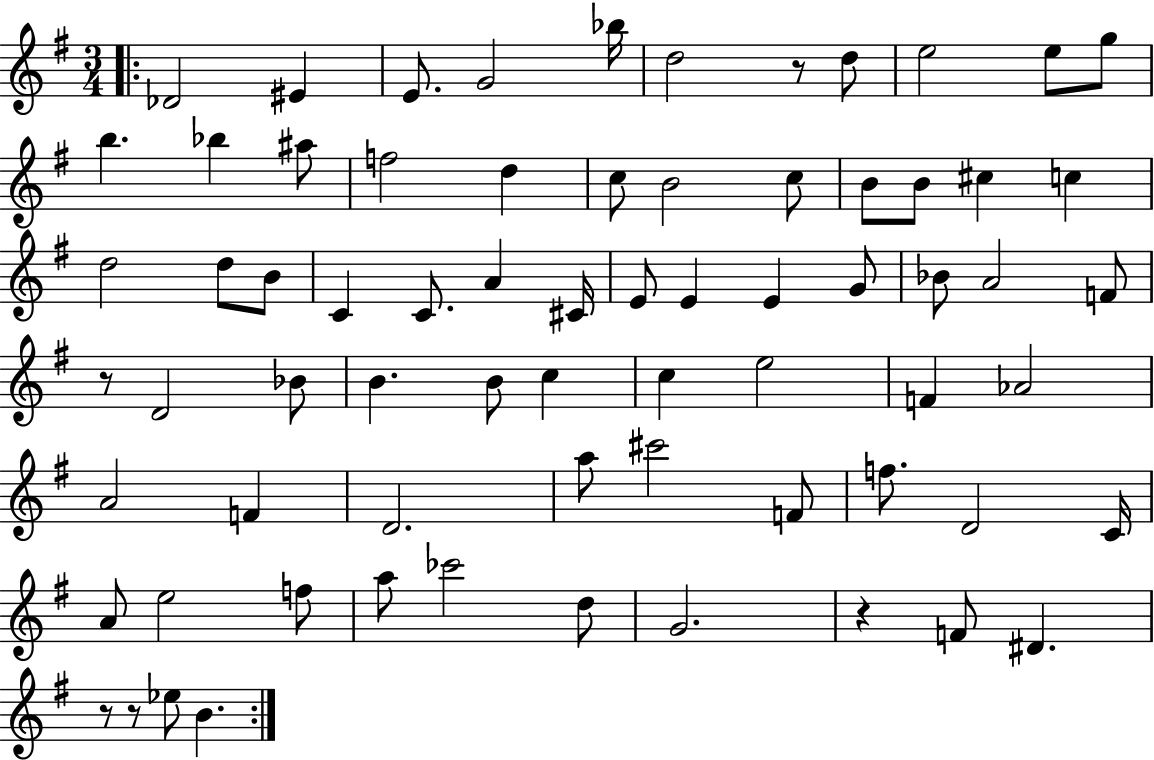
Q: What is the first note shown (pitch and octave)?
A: Db4